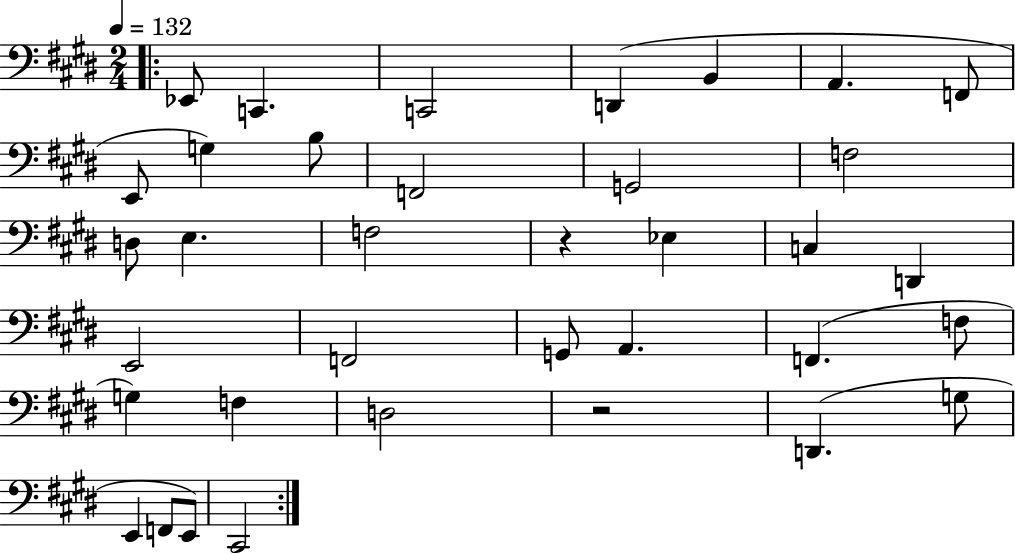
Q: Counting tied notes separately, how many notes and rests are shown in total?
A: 36